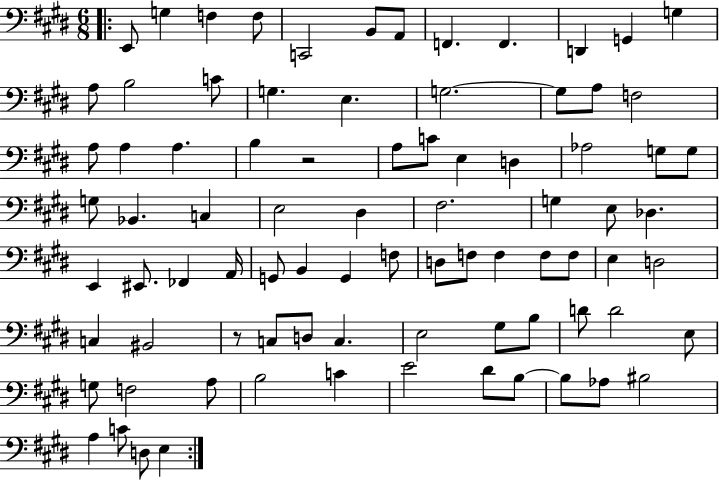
{
  \clef bass
  \numericTimeSignature
  \time 6/8
  \key e \major
  \repeat volta 2 { \bar ".|:" e,8 g4 f4 f8 | c,2 b,8 a,8 | f,4. f,4. | d,4 g,4 g4 | \break a8 b2 c'8 | g4. e4. | g2.~ | g8 a8 f2 | \break a8 a4 a4. | b4 r2 | a8 c'8 e4 d4 | aes2 g8 g8 | \break g8 bes,4. c4 | e2 dis4 | fis2. | g4 e8 des4. | \break e,4 eis,8. fes,4 a,16 | g,8 b,4 g,4 f8 | d8 f8 f4 f8 f8 | e4 d2 | \break c4 bis,2 | r8 c8 d8 c4. | e2 gis8 b8 | d'8 d'2 e8 | \break g8 f2 a8 | b2 c'4 | e'2 dis'8 b8~ | b8 aes8 bis2 | \break a4 c'8 d8 e4 | }
}